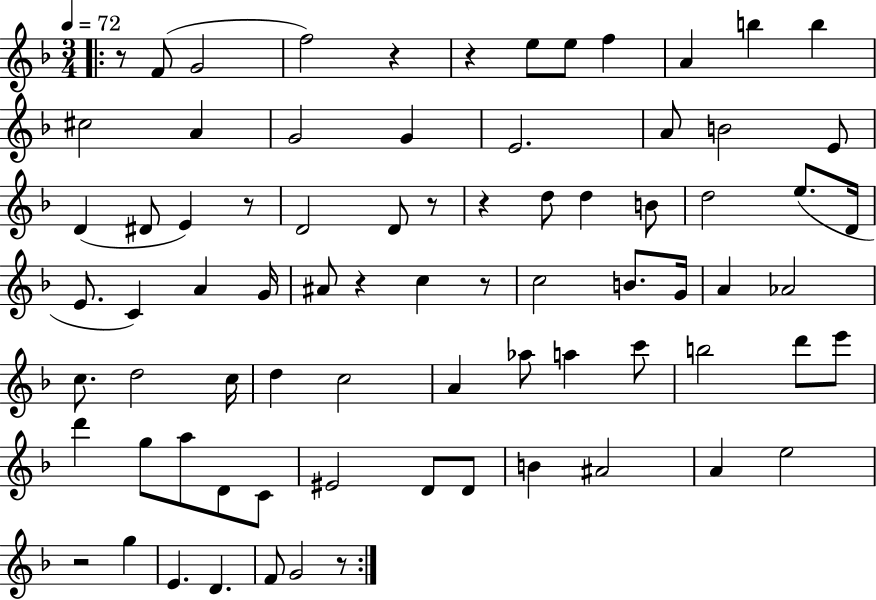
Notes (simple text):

R/e F4/e G4/h F5/h R/q R/q E5/e E5/e F5/q A4/q B5/q B5/q C#5/h A4/q G4/h G4/q E4/h. A4/e B4/h E4/e D4/q D#4/e E4/q R/e D4/h D4/e R/e R/q D5/e D5/q B4/e D5/h E5/e. D4/s E4/e. C4/q A4/q G4/s A#4/e R/q C5/q R/e C5/h B4/e. G4/s A4/q Ab4/h C5/e. D5/h C5/s D5/q C5/h A4/q Ab5/e A5/q C6/e B5/h D6/e E6/e D6/q G5/e A5/e D4/e C4/e E#4/h D4/e D4/e B4/q A#4/h A4/q E5/h R/h G5/q E4/q. D4/q. F4/e G4/h R/e